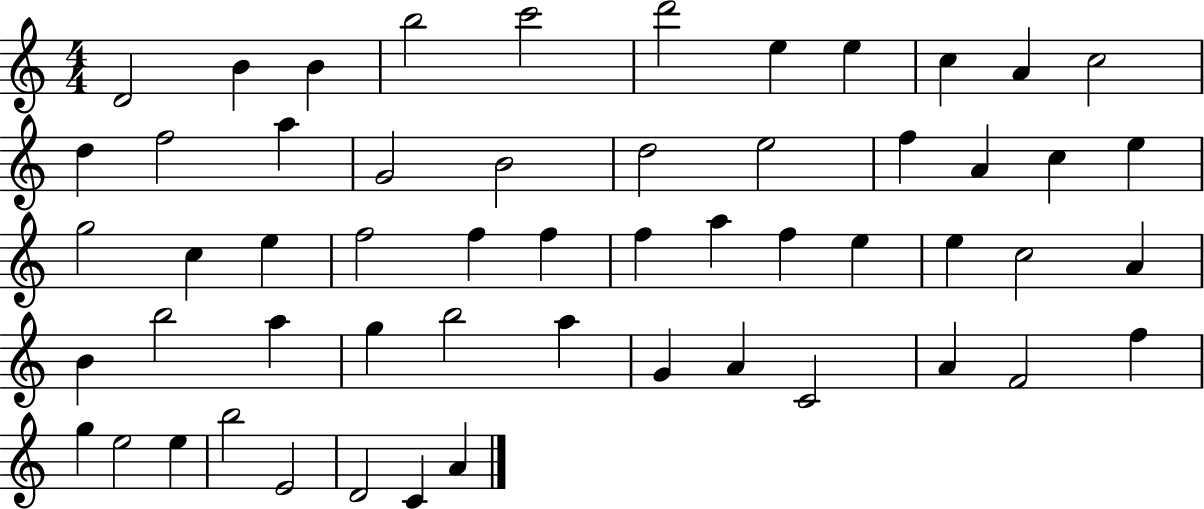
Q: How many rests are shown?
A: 0